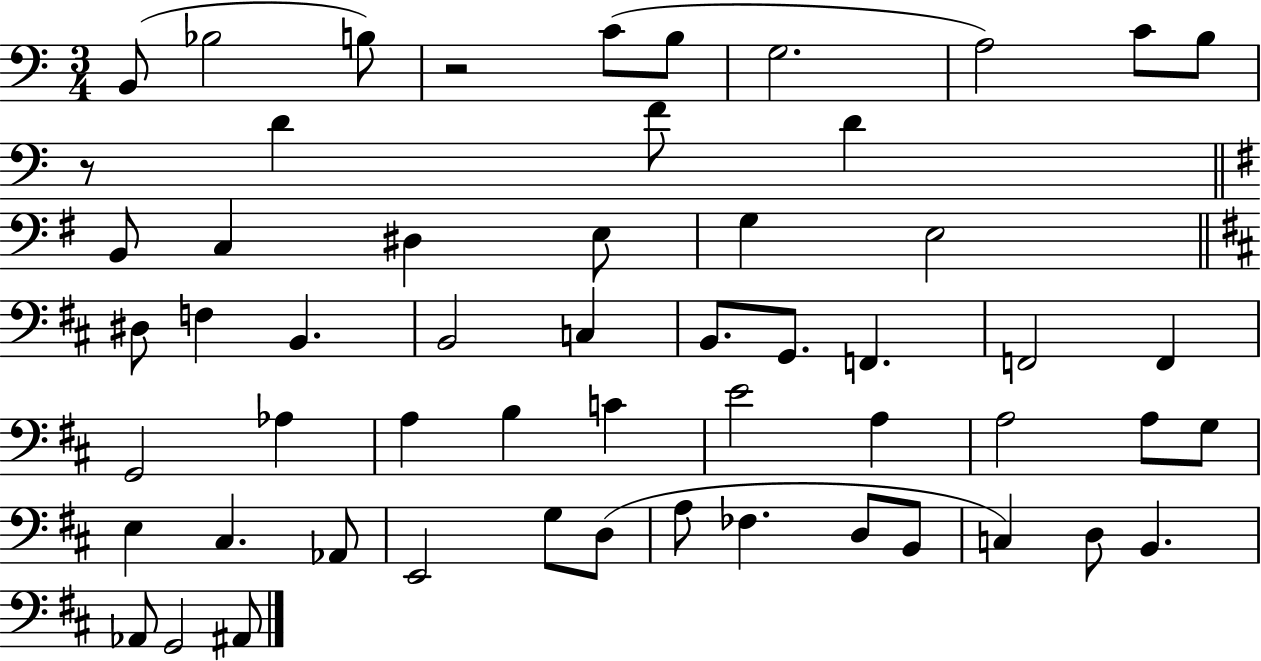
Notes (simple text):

B2/e Bb3/h B3/e R/h C4/e B3/e G3/h. A3/h C4/e B3/e R/e D4/q F4/e D4/q B2/e C3/q D#3/q E3/e G3/q E3/h D#3/e F3/q B2/q. B2/h C3/q B2/e. G2/e. F2/q. F2/h F2/q G2/h Ab3/q A3/q B3/q C4/q E4/h A3/q A3/h A3/e G3/e E3/q C#3/q. Ab2/e E2/h G3/e D3/e A3/e Fb3/q. D3/e B2/e C3/q D3/e B2/q. Ab2/e G2/h A#2/e